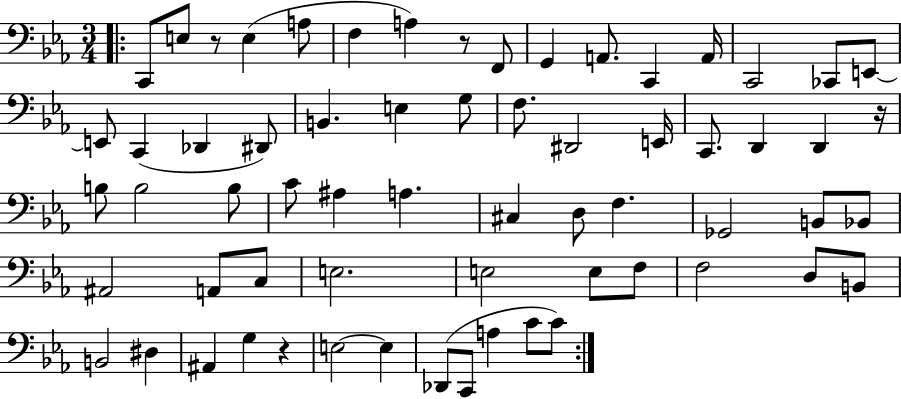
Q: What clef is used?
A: bass